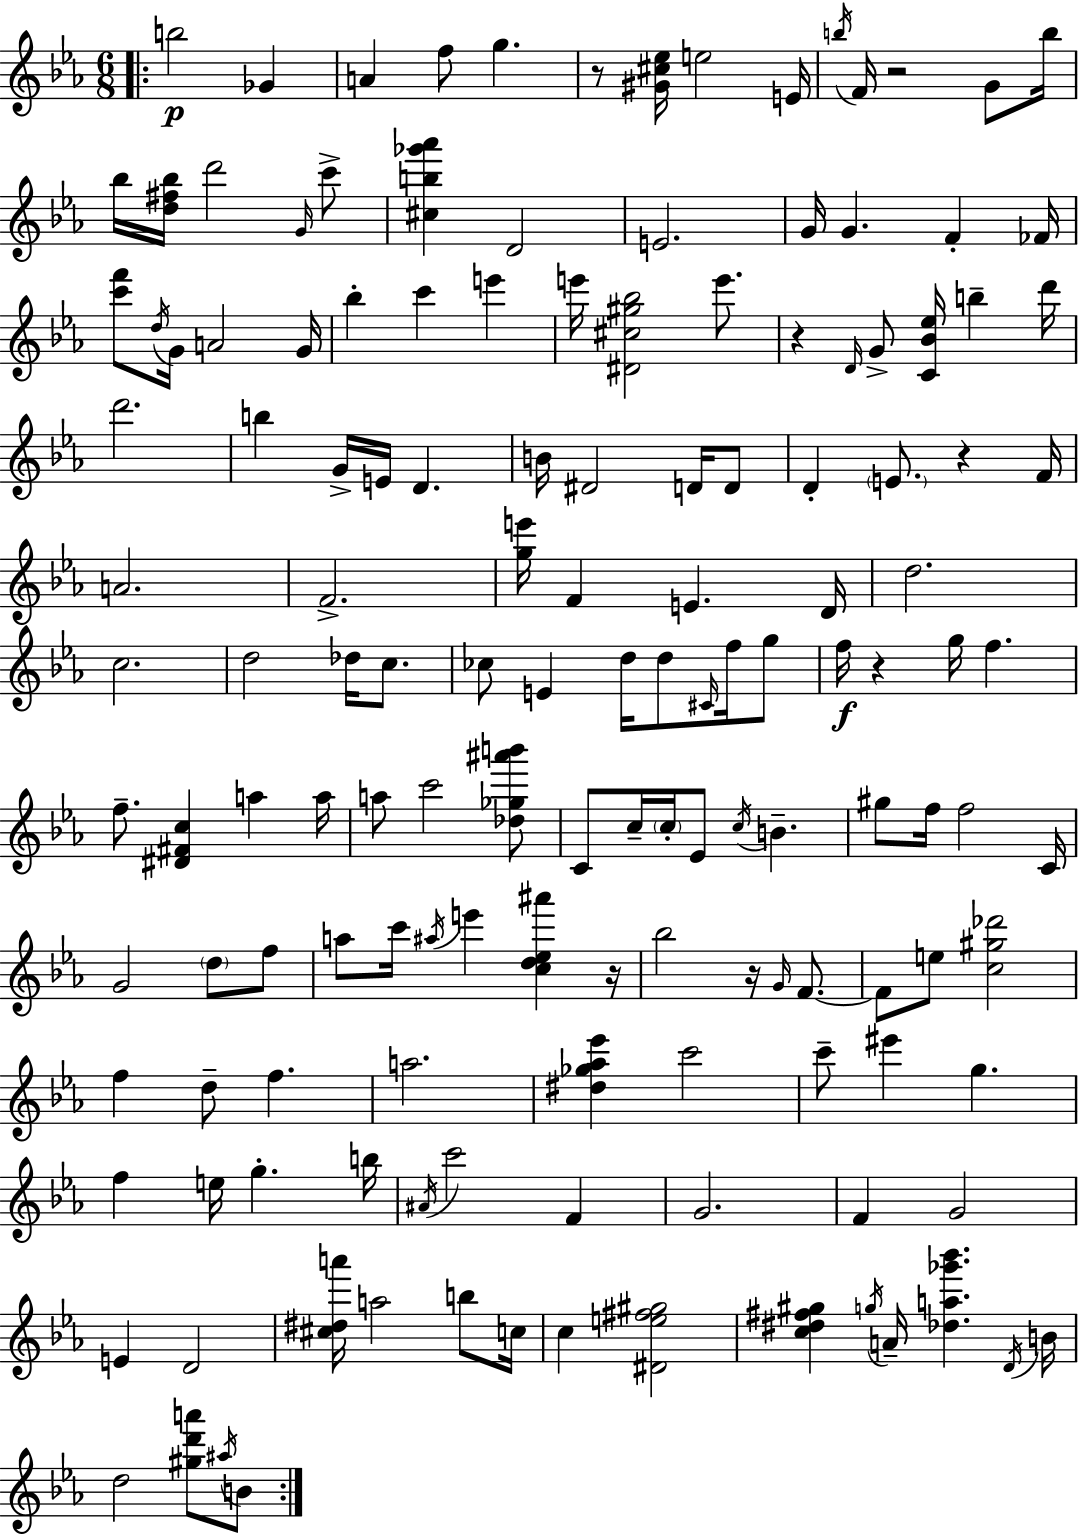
X:1
T:
M:6/8
L:1/8
K:Eb
|: !p!=b4 _G2 | =A2 f g3 | z [^G^ce]/2 =e4 =E/2 | {/=b/2} F/2 z4 G =b/2 |
b/2 [d^fb]/2 d'4 {G/2} !accent!c' | [^c=b_g'a']2 D4 | =E6 | G/2 G3 .F2 _F/2 |
[c'f'] {/d/2} G/2 =A4 G/2 | .b2 c'2 =e'2 | =e'/2 [^D^c^gb]4 =e'3/2 | z2 {D/2} !accent!G [CBe]/2 !tenuto!=b2 d'/2 |
d'6 | =b2 !accent!G/2 =E/2 D3 | =B/2 ^D4 =D/2 =D | .D2 =E3/2 z2 F/2 |
=A6 | !accent!F6 | [g=e']/2 F2 =E3 D/2 | d6 |
c6 | d4 _d/2 c3/2 | _c =E2 d/2 d {^C/2} f/2 g | !f!f/2 z2 g/2 f3 |
!tenuto!f3/2 [^D^Fc]2 =a2 =a/2 | =a c'4 [_d_g^a'=b'] | C !tenuto!c/2 .c/2 E {/c/2} !tenuto!=B3 | ^g f/2 f4 C/2 |
G4 d f | =a c'/2 {/^a/2} =e'2 [cd_e^a']2 z/2 | b4 z/2 {G/2} F3/2- | F =e [c^g_d']4 |
f2 !tenuto!d f3 | =a6 | [^d_gae']2 c'4 | !tenuto!c' ^e'2 g3 |
f2 =e/2 .g3 =b/2 | {/^A/2} c'4 F2 | G6 | F2 G4 |
=E2 D4 | [^c^d=a']/2 =a4 =b =c/2 | c2 [^D=e^f^g]4 | [c^d^f^g]2 {/=g/2} !tenuto!=A/2 [_d=a_g'b']3 {/=D/2} =B/2 |
d4 [^gd'=a'] {/^a/2} =B :|